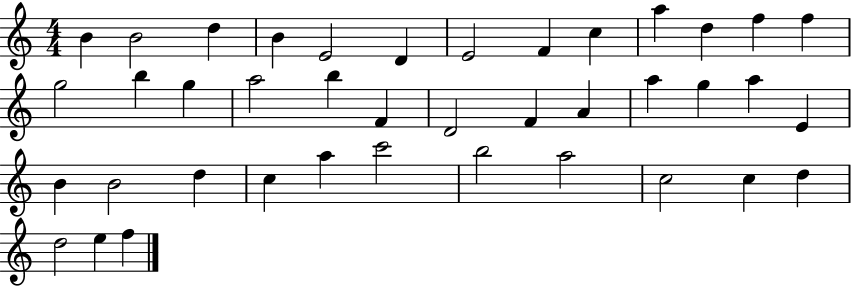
X:1
T:
M:4/4
L:1/8
K:C
B2 B4 d2 | B2 E4 D2 | E4 F2 c2 | a2 d2 f2 f2 |
g4 b2 g2 | a4 b2 F2 | D4 F2 A2 | a2 g2 a2 E2 |
B2 B4 d2 | c2 a2 c'4 | b4 a4 | c4 c2 d2 |
d4 e2 f2 |]